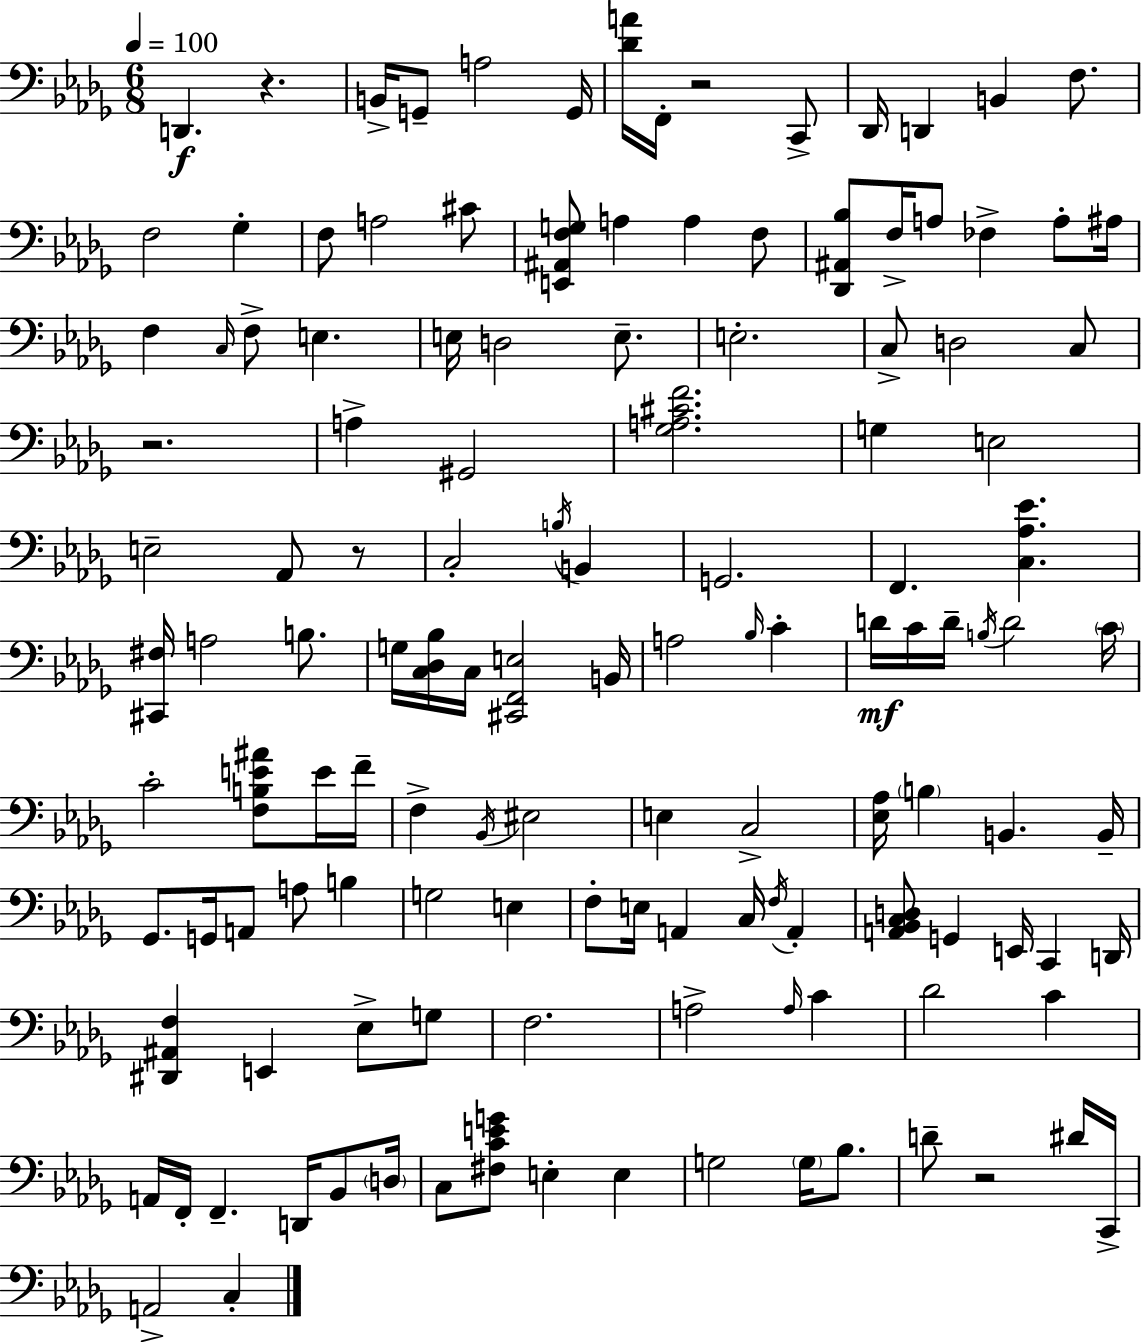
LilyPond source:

{
  \clef bass
  \numericTimeSignature
  \time 6/8
  \key bes \minor
  \tempo 4 = 100
  d,4.\f r4. | b,16-> g,8-- a2 g,16 | <des' a'>16 f,16-. r2 c,8-> | des,16 d,4 b,4 f8. | \break f2 ges4-. | f8 a2 cis'8 | <e, ais, f g>8 a4 a4 f8 | <des, ais, bes>8 f16-> a8 fes4-> a8-. ais16 | \break f4 \grace { c16 } f8-> e4. | e16 d2 e8.-- | e2.-. | c8-> d2 c8 | \break r2. | a4-> gis,2 | <ges a cis' f'>2. | g4 e2 | \break e2-- aes,8 r8 | c2-. \acciaccatura { b16 } b,4 | g,2. | f,4. <c aes ees'>4. | \break <cis, fis>16 a2 b8. | g16 <c des bes>16 c16 <cis, f, e>2 b,16 | a2 \grace { bes16 } c'4-. | d'16\mf c'16 d'16-- \acciaccatura { b16 } d'2 \parenthesize c'16 | \break c'2-. <f b e' ais'>8 e'16 f'16-- | f4-> \acciaccatura { bes,16 } eis2 | e4 c2-> | <ees aes>16 \parenthesize b4 b,4. b,16-- | \break ges,8. g,16 a,8 a8 b4 | g2 e4 | f8-. e16 a,4 c16 \acciaccatura { f16 } a,4-. | <a, bes, c d>8 g,4 e,16 c,4 d,16 | \break <dis, ais, f>4 e,4 ees8-> g8 | f2. | a2-> \grace { a16 } c'4 | des'2 c'4 | \break a,16 f,16-. f,4.-- d,16 bes,8 \parenthesize d16 | c8 <fis c' e' g'>8 e4-. e4 | g2 \parenthesize g16 bes8. | d'8-- r2 dis'16 c,16-> | \break a,2-> c4-. | \bar "|."
}